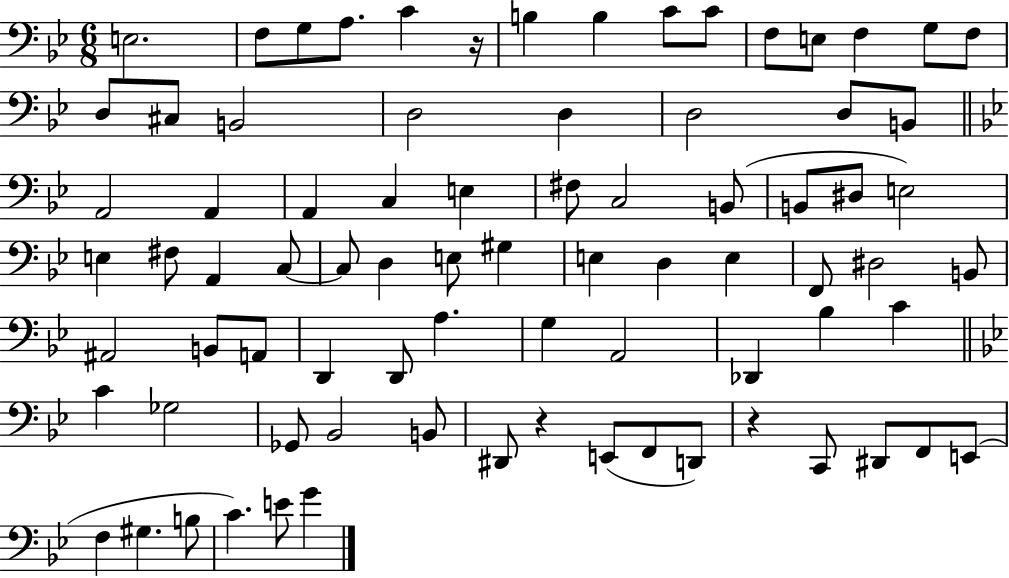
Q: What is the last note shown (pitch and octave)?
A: G4